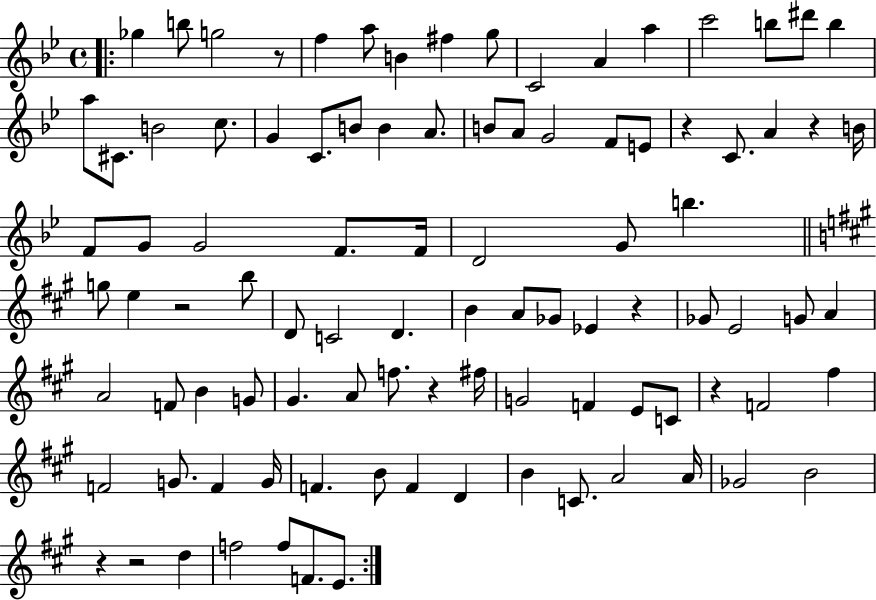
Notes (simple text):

Gb5/q B5/e G5/h R/e F5/q A5/e B4/q F#5/q G5/e C4/h A4/q A5/q C6/h B5/e D#6/e B5/q A5/e C#4/e. B4/h C5/e. G4/q C4/e. B4/e B4/q A4/e. B4/e A4/e G4/h F4/e E4/e R/q C4/e. A4/q R/q B4/s F4/e G4/e G4/h F4/e. F4/s D4/h G4/e B5/q. G5/e E5/q R/h B5/e D4/e C4/h D4/q. B4/q A4/e Gb4/e Eb4/q R/q Gb4/e E4/h G4/e A4/q A4/h F4/e B4/q G4/e G#4/q. A4/e F5/e. R/q F#5/s G4/h F4/q E4/e C4/e R/q F4/h F#5/q F4/h G4/e. F4/q G4/s F4/q. B4/e F4/q D4/q B4/q C4/e. A4/h A4/s Gb4/h B4/h R/q R/h D5/q F5/h F5/e F4/e. E4/e.